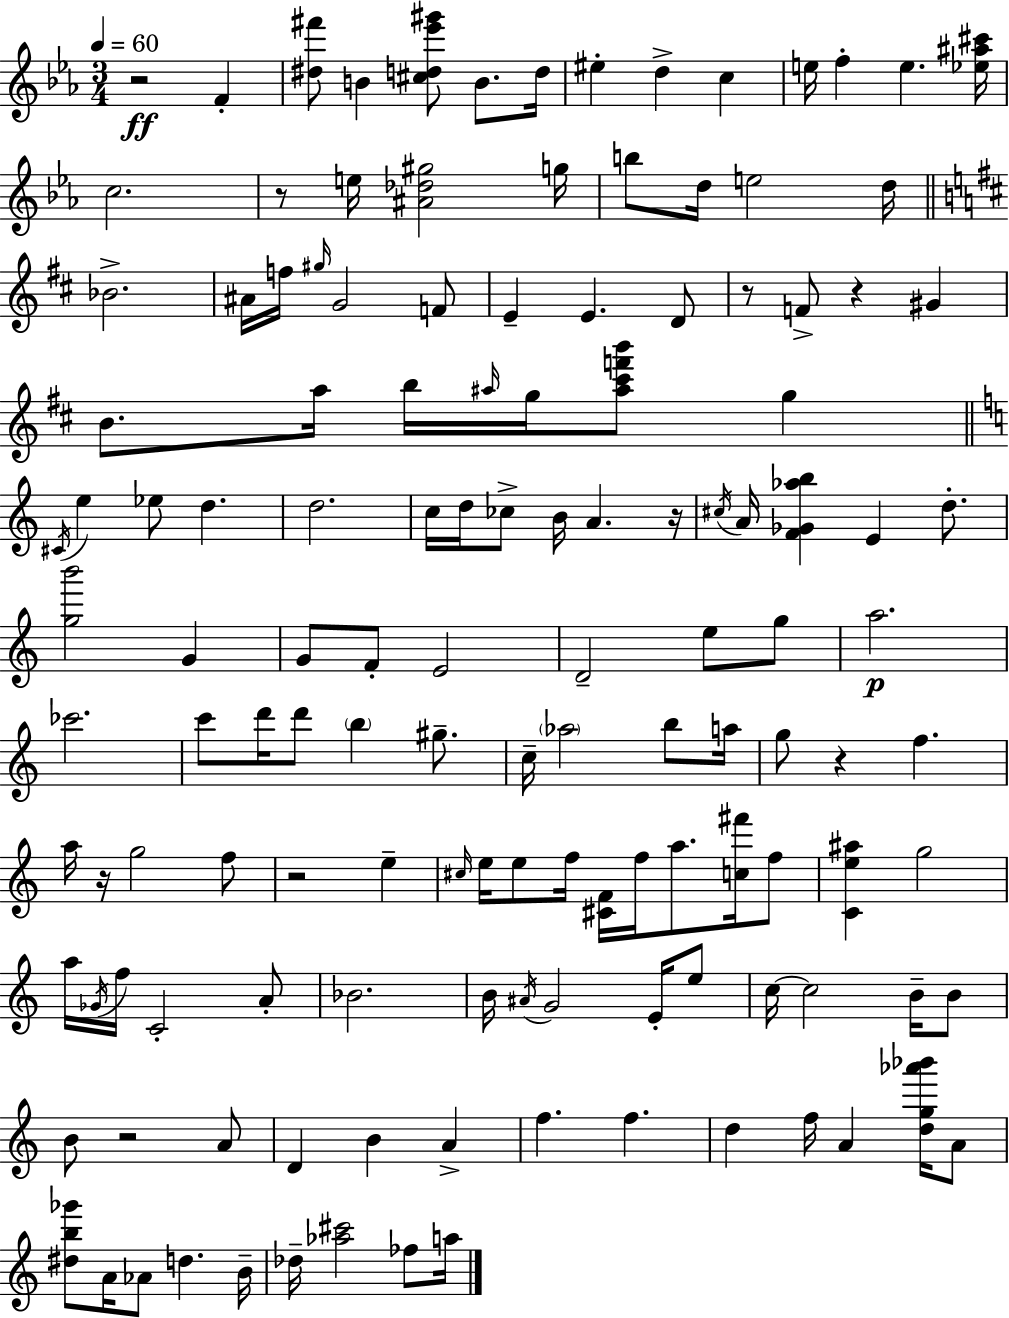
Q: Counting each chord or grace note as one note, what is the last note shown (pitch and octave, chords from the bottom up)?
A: A5